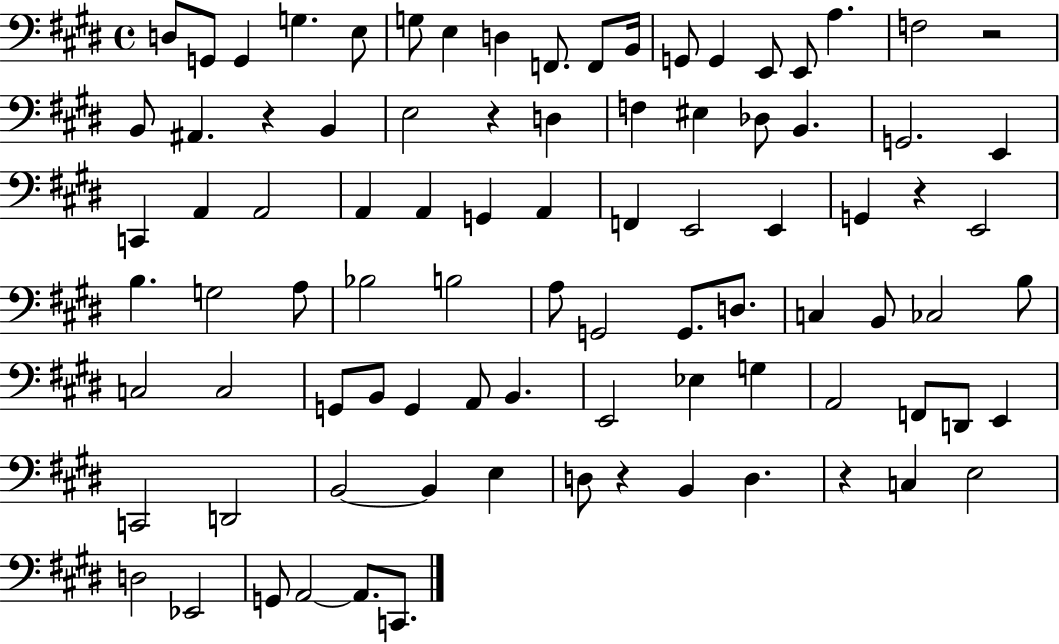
{
  \clef bass
  \time 4/4
  \defaultTimeSignature
  \key e \major
  d8 g,8 g,4 g4. e8 | g8 e4 d4 f,8. f,8 b,16 | g,8 g,4 e,8 e,8 a4. | f2 r2 | \break b,8 ais,4. r4 b,4 | e2 r4 d4 | f4 eis4 des8 b,4. | g,2. e,4 | \break c,4 a,4 a,2 | a,4 a,4 g,4 a,4 | f,4 e,2 e,4 | g,4 r4 e,2 | \break b4. g2 a8 | bes2 b2 | a8 g,2 g,8. d8. | c4 b,8 ces2 b8 | \break c2 c2 | g,8 b,8 g,4 a,8 b,4. | e,2 ees4 g4 | a,2 f,8 d,8 e,4 | \break c,2 d,2 | b,2~ b,4 e4 | d8 r4 b,4 d4. | r4 c4 e2 | \break d2 ees,2 | g,8 a,2~ a,8. c,8. | \bar "|."
}